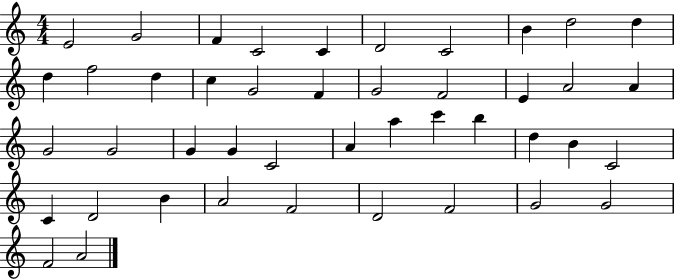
{
  \clef treble
  \numericTimeSignature
  \time 4/4
  \key c \major
  e'2 g'2 | f'4 c'2 c'4 | d'2 c'2 | b'4 d''2 d''4 | \break d''4 f''2 d''4 | c''4 g'2 f'4 | g'2 f'2 | e'4 a'2 a'4 | \break g'2 g'2 | g'4 g'4 c'2 | a'4 a''4 c'''4 b''4 | d''4 b'4 c'2 | \break c'4 d'2 b'4 | a'2 f'2 | d'2 f'2 | g'2 g'2 | \break f'2 a'2 | \bar "|."
}